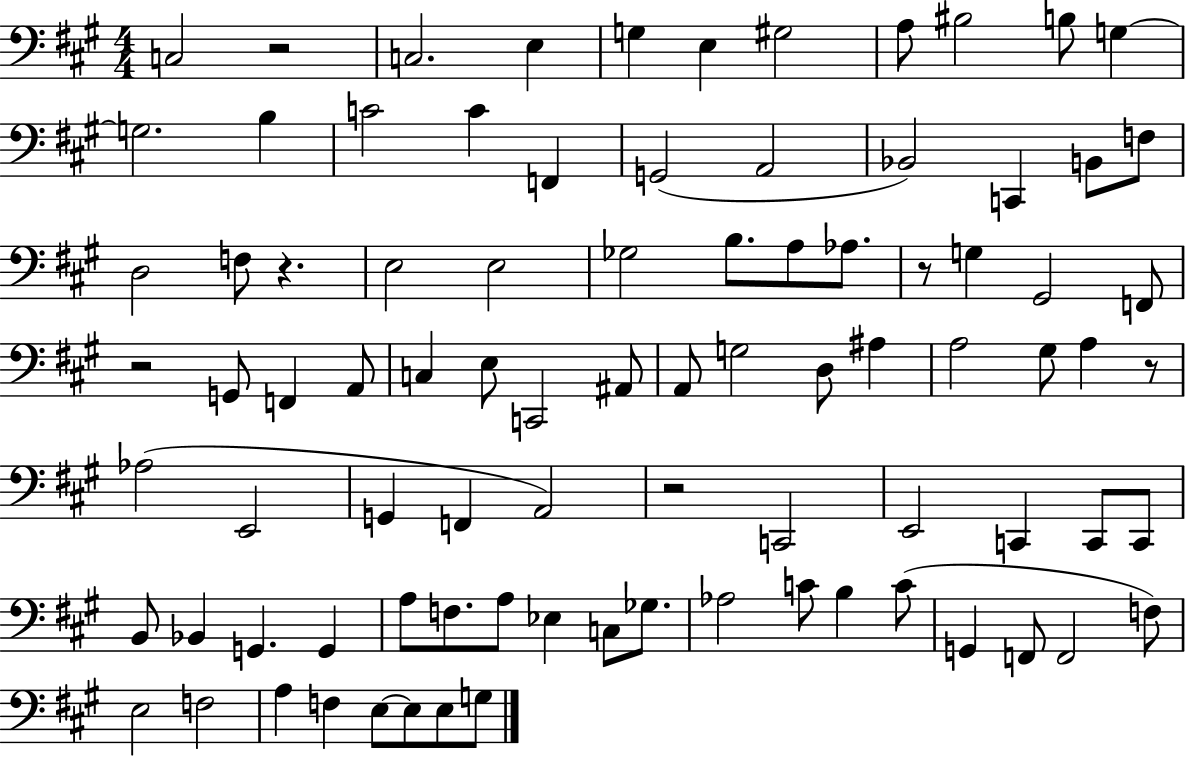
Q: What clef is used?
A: bass